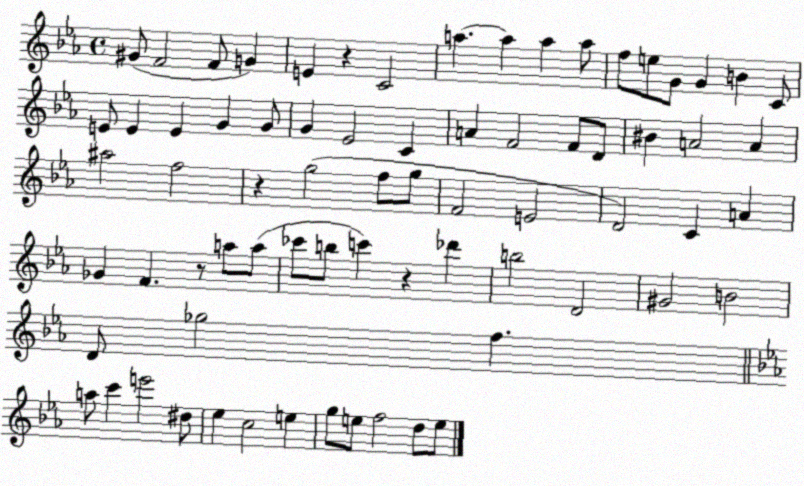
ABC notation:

X:1
T:
M:C
L:1/8
K:Eb
(^G F4 F =G2) | =E2 z2 C4 | =a3- =a2 =a2 =a | f =e G G2 =B2 C |
=E =E2 =E2 G2 G | G2 E4 C2 | =A2 F4 F D | ^B2 =A4 =A2 |
^a4 f4 | z2 (g4 f g | F4 =E4 | D4) C2 =A2 |
_G2 F3 z =a (=a | _c' =b =c'2) z2 _d'2 | =b4 D4 | ^G4 =B4 |
D _g4 f3 ||
K:Eb
=a c'2 =e'4 ^d | e2 c4 =e2 | g =e f4 d =e |]